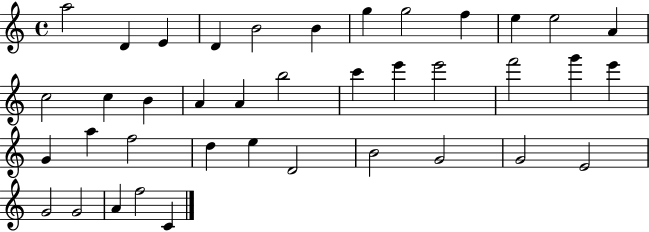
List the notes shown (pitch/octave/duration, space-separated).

A5/h D4/q E4/q D4/q B4/h B4/q G5/q G5/h F5/q E5/q E5/h A4/q C5/h C5/q B4/q A4/q A4/q B5/h C6/q E6/q E6/h F6/h G6/q E6/q G4/q A5/q F5/h D5/q E5/q D4/h B4/h G4/h G4/h E4/h G4/h G4/h A4/q F5/h C4/q